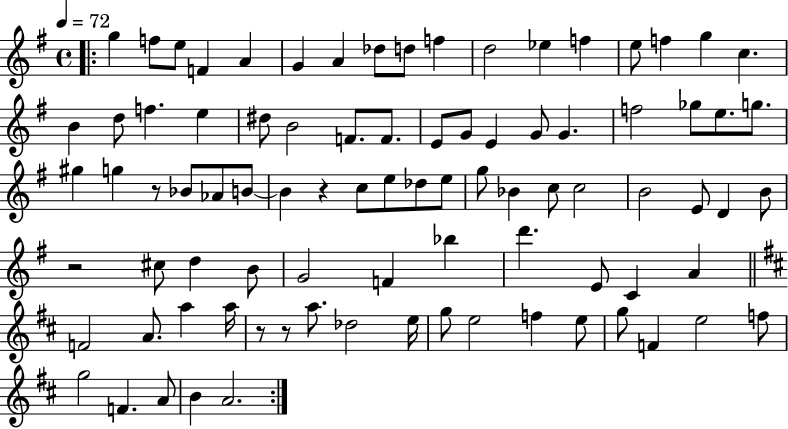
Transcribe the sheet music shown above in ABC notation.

X:1
T:
M:C
L:1/8
Q:1/4=72
K:G
|: g2 =f e =F2 A2 | G2 A2 _d =d =f2 | d4 _e2 =f2 | e =f2 g2 c3 |
B2 d =f3 e2 | ^d B4 =F3/2 =F3/2 | E G E2 G G3 | =f4 _g e3/2 =g3/2 |
^g2 =g2 z _B _A =B- | B2 z2 c e _d e | g _B2 c c4 | B4 E D2 B |
z4 ^c d2 B | G4 =F2 _b2 | d'3 E C2 A2 ||
K:Bm
=F4 A3/2 a2 a/2 | z z a3/2 _d4 e/2 | g e4 =f2 e | g =F2 e4 =f |
g4 =F3 A | B2 A6 :|